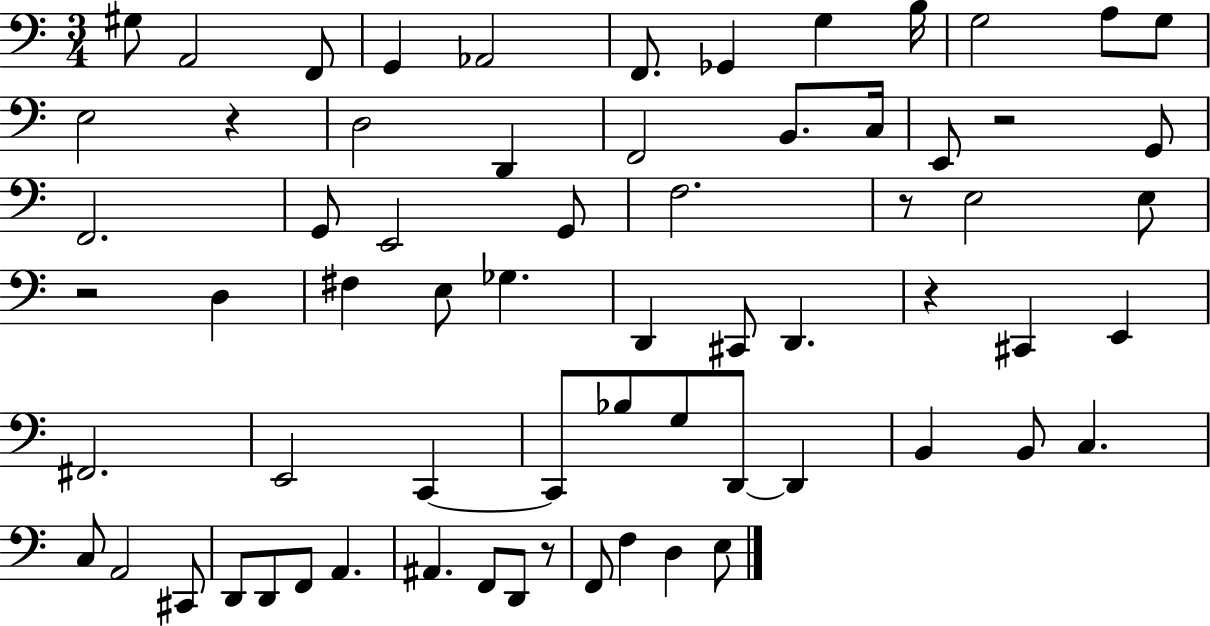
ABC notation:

X:1
T:
M:3/4
L:1/8
K:C clef=bass
^G, A,,4 F,, | G,,2 _A,,4 | F,,3/2 _G,,2 =G,2 B,/2 | G,4 A, G, |
E,4 z2 | D,4 D,,2 | F,,4 B,,3/2 C,/2 | E,, z4 G,, |
F,,6 | G,, E,,4 G,, | F,6 | z E,4 E, |
z4 D,2 | ^F,2 E, _G,3 | D,,2 ^C,, D,,3 | z2 ^C,,2 E,,2 |
^F,,6 | E,,4 C,,2- | C,, _B, G, D,,- D,,2 | B,,2 B,, C,3 |
C, A,,4 ^C,, | D,, D,, F,, A,,3 | ^A,,3 F,, D,, z | F,, F,2 D,2 E, |]